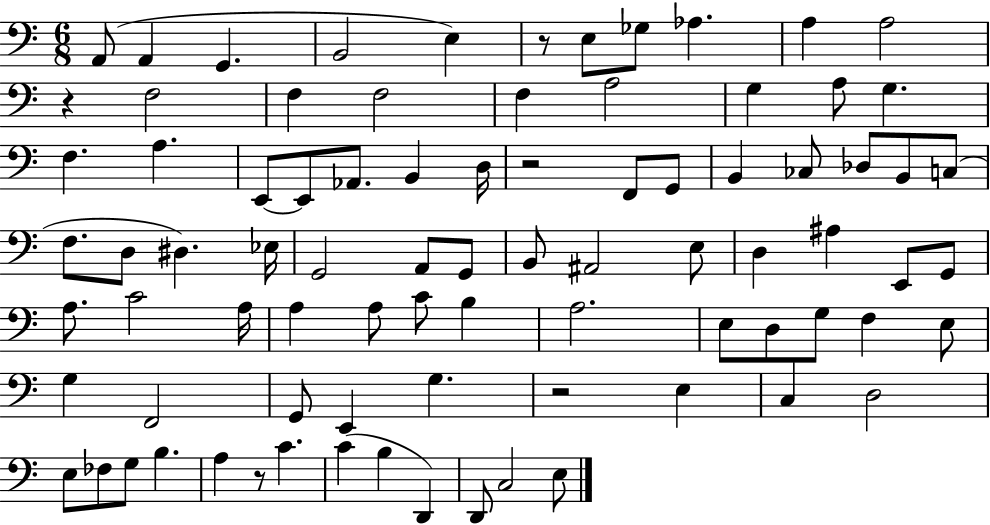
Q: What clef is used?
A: bass